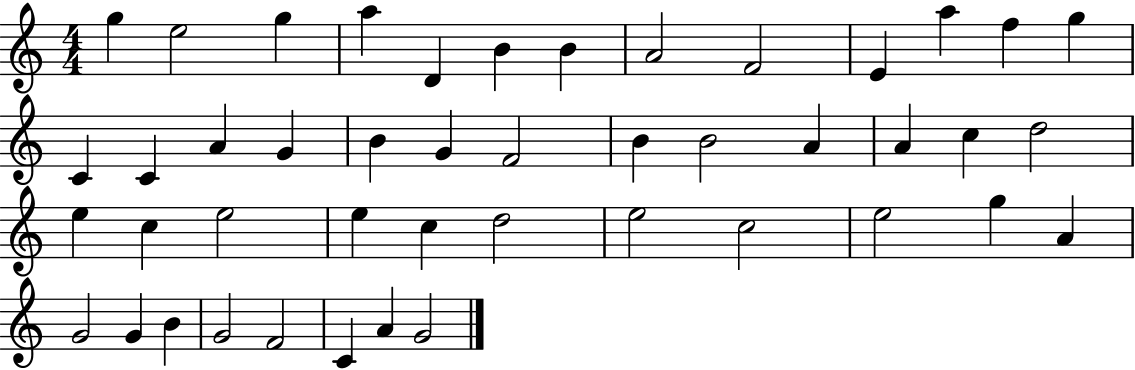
G5/q E5/h G5/q A5/q D4/q B4/q B4/q A4/h F4/h E4/q A5/q F5/q G5/q C4/q C4/q A4/q G4/q B4/q G4/q F4/h B4/q B4/h A4/q A4/q C5/q D5/h E5/q C5/q E5/h E5/q C5/q D5/h E5/h C5/h E5/h G5/q A4/q G4/h G4/q B4/q G4/h F4/h C4/q A4/q G4/h